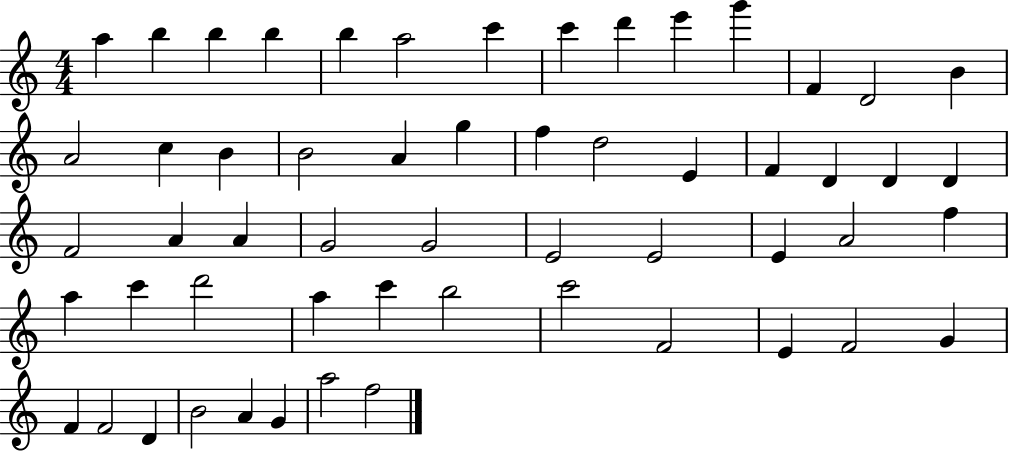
{
  \clef treble
  \numericTimeSignature
  \time 4/4
  \key c \major
  a''4 b''4 b''4 b''4 | b''4 a''2 c'''4 | c'''4 d'''4 e'''4 g'''4 | f'4 d'2 b'4 | \break a'2 c''4 b'4 | b'2 a'4 g''4 | f''4 d''2 e'4 | f'4 d'4 d'4 d'4 | \break f'2 a'4 a'4 | g'2 g'2 | e'2 e'2 | e'4 a'2 f''4 | \break a''4 c'''4 d'''2 | a''4 c'''4 b''2 | c'''2 f'2 | e'4 f'2 g'4 | \break f'4 f'2 d'4 | b'2 a'4 g'4 | a''2 f''2 | \bar "|."
}